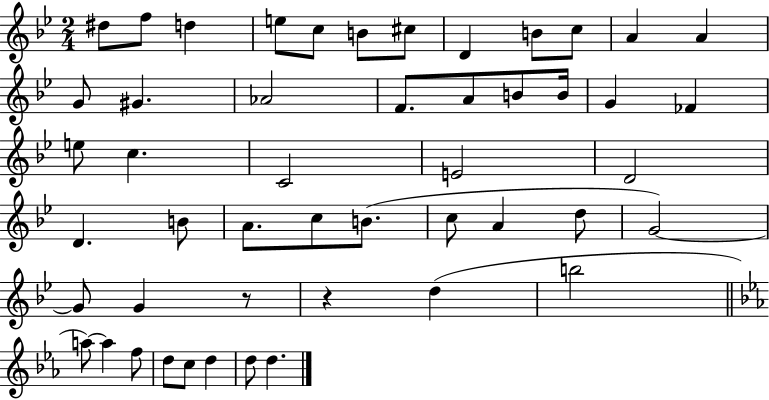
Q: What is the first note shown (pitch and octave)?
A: D#5